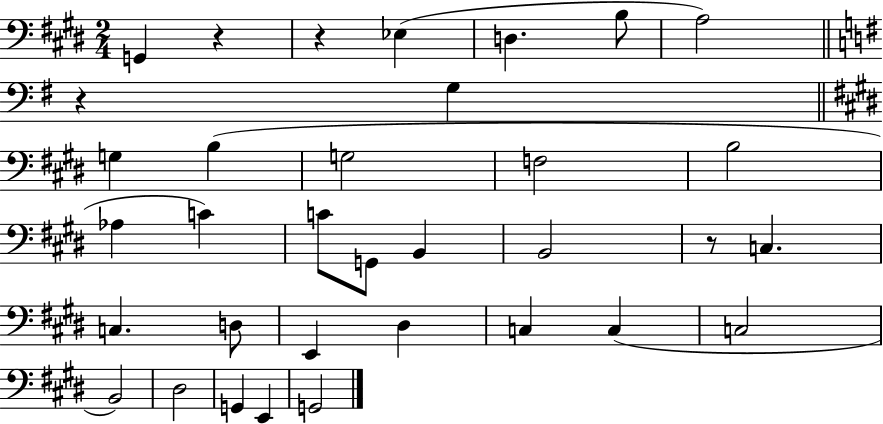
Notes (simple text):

G2/q R/q R/q Eb3/q D3/q. B3/e A3/h R/q G3/q G3/q B3/q G3/h F3/h B3/h Ab3/q C4/q C4/e G2/e B2/q B2/h R/e C3/q. C3/q. D3/e E2/q D#3/q C3/q C3/q C3/h B2/h D#3/h G2/q E2/q G2/h